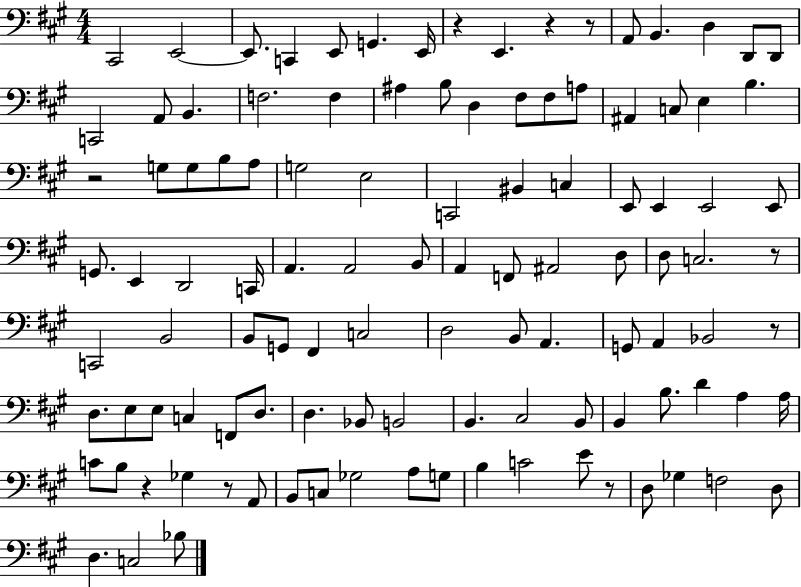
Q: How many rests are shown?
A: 9